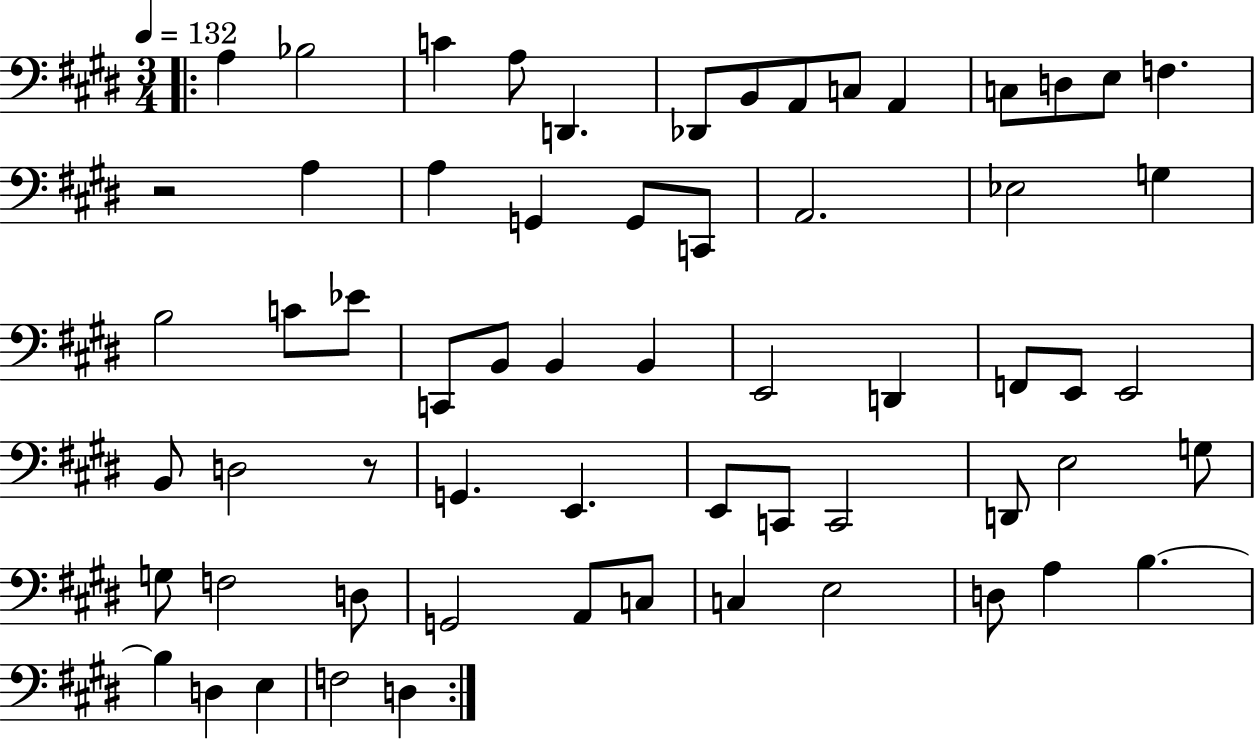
X:1
T:
M:3/4
L:1/8
Q:1/4=132
K:E clef=bass
|: A,2 _B,4 | =C2 A, =D,,3 | _D,, B,, A,, =C, A,,2 | =C, =D, E, =F,3 |
z4 A,2 | A,2 =G,,2 =G,, =C,, | A,,6 | _E,4 =G,2 |
B,4 =C _E | =C,, B,, B,,2 B,,2 | E,,4 =D,,2 | =F,, E,, E,,4 |
B,, =D,4 z | =G,,3 E,,3 | E,, =C,, =C,,4 | =D,, E,4 =G, |
=G, =F,4 =D, | =G,,4 A,, =C, | =C,2 E,4 | =D, A,2 B,3- |
B,2 =D,2 E,2 | =F,4 =D,2 :|